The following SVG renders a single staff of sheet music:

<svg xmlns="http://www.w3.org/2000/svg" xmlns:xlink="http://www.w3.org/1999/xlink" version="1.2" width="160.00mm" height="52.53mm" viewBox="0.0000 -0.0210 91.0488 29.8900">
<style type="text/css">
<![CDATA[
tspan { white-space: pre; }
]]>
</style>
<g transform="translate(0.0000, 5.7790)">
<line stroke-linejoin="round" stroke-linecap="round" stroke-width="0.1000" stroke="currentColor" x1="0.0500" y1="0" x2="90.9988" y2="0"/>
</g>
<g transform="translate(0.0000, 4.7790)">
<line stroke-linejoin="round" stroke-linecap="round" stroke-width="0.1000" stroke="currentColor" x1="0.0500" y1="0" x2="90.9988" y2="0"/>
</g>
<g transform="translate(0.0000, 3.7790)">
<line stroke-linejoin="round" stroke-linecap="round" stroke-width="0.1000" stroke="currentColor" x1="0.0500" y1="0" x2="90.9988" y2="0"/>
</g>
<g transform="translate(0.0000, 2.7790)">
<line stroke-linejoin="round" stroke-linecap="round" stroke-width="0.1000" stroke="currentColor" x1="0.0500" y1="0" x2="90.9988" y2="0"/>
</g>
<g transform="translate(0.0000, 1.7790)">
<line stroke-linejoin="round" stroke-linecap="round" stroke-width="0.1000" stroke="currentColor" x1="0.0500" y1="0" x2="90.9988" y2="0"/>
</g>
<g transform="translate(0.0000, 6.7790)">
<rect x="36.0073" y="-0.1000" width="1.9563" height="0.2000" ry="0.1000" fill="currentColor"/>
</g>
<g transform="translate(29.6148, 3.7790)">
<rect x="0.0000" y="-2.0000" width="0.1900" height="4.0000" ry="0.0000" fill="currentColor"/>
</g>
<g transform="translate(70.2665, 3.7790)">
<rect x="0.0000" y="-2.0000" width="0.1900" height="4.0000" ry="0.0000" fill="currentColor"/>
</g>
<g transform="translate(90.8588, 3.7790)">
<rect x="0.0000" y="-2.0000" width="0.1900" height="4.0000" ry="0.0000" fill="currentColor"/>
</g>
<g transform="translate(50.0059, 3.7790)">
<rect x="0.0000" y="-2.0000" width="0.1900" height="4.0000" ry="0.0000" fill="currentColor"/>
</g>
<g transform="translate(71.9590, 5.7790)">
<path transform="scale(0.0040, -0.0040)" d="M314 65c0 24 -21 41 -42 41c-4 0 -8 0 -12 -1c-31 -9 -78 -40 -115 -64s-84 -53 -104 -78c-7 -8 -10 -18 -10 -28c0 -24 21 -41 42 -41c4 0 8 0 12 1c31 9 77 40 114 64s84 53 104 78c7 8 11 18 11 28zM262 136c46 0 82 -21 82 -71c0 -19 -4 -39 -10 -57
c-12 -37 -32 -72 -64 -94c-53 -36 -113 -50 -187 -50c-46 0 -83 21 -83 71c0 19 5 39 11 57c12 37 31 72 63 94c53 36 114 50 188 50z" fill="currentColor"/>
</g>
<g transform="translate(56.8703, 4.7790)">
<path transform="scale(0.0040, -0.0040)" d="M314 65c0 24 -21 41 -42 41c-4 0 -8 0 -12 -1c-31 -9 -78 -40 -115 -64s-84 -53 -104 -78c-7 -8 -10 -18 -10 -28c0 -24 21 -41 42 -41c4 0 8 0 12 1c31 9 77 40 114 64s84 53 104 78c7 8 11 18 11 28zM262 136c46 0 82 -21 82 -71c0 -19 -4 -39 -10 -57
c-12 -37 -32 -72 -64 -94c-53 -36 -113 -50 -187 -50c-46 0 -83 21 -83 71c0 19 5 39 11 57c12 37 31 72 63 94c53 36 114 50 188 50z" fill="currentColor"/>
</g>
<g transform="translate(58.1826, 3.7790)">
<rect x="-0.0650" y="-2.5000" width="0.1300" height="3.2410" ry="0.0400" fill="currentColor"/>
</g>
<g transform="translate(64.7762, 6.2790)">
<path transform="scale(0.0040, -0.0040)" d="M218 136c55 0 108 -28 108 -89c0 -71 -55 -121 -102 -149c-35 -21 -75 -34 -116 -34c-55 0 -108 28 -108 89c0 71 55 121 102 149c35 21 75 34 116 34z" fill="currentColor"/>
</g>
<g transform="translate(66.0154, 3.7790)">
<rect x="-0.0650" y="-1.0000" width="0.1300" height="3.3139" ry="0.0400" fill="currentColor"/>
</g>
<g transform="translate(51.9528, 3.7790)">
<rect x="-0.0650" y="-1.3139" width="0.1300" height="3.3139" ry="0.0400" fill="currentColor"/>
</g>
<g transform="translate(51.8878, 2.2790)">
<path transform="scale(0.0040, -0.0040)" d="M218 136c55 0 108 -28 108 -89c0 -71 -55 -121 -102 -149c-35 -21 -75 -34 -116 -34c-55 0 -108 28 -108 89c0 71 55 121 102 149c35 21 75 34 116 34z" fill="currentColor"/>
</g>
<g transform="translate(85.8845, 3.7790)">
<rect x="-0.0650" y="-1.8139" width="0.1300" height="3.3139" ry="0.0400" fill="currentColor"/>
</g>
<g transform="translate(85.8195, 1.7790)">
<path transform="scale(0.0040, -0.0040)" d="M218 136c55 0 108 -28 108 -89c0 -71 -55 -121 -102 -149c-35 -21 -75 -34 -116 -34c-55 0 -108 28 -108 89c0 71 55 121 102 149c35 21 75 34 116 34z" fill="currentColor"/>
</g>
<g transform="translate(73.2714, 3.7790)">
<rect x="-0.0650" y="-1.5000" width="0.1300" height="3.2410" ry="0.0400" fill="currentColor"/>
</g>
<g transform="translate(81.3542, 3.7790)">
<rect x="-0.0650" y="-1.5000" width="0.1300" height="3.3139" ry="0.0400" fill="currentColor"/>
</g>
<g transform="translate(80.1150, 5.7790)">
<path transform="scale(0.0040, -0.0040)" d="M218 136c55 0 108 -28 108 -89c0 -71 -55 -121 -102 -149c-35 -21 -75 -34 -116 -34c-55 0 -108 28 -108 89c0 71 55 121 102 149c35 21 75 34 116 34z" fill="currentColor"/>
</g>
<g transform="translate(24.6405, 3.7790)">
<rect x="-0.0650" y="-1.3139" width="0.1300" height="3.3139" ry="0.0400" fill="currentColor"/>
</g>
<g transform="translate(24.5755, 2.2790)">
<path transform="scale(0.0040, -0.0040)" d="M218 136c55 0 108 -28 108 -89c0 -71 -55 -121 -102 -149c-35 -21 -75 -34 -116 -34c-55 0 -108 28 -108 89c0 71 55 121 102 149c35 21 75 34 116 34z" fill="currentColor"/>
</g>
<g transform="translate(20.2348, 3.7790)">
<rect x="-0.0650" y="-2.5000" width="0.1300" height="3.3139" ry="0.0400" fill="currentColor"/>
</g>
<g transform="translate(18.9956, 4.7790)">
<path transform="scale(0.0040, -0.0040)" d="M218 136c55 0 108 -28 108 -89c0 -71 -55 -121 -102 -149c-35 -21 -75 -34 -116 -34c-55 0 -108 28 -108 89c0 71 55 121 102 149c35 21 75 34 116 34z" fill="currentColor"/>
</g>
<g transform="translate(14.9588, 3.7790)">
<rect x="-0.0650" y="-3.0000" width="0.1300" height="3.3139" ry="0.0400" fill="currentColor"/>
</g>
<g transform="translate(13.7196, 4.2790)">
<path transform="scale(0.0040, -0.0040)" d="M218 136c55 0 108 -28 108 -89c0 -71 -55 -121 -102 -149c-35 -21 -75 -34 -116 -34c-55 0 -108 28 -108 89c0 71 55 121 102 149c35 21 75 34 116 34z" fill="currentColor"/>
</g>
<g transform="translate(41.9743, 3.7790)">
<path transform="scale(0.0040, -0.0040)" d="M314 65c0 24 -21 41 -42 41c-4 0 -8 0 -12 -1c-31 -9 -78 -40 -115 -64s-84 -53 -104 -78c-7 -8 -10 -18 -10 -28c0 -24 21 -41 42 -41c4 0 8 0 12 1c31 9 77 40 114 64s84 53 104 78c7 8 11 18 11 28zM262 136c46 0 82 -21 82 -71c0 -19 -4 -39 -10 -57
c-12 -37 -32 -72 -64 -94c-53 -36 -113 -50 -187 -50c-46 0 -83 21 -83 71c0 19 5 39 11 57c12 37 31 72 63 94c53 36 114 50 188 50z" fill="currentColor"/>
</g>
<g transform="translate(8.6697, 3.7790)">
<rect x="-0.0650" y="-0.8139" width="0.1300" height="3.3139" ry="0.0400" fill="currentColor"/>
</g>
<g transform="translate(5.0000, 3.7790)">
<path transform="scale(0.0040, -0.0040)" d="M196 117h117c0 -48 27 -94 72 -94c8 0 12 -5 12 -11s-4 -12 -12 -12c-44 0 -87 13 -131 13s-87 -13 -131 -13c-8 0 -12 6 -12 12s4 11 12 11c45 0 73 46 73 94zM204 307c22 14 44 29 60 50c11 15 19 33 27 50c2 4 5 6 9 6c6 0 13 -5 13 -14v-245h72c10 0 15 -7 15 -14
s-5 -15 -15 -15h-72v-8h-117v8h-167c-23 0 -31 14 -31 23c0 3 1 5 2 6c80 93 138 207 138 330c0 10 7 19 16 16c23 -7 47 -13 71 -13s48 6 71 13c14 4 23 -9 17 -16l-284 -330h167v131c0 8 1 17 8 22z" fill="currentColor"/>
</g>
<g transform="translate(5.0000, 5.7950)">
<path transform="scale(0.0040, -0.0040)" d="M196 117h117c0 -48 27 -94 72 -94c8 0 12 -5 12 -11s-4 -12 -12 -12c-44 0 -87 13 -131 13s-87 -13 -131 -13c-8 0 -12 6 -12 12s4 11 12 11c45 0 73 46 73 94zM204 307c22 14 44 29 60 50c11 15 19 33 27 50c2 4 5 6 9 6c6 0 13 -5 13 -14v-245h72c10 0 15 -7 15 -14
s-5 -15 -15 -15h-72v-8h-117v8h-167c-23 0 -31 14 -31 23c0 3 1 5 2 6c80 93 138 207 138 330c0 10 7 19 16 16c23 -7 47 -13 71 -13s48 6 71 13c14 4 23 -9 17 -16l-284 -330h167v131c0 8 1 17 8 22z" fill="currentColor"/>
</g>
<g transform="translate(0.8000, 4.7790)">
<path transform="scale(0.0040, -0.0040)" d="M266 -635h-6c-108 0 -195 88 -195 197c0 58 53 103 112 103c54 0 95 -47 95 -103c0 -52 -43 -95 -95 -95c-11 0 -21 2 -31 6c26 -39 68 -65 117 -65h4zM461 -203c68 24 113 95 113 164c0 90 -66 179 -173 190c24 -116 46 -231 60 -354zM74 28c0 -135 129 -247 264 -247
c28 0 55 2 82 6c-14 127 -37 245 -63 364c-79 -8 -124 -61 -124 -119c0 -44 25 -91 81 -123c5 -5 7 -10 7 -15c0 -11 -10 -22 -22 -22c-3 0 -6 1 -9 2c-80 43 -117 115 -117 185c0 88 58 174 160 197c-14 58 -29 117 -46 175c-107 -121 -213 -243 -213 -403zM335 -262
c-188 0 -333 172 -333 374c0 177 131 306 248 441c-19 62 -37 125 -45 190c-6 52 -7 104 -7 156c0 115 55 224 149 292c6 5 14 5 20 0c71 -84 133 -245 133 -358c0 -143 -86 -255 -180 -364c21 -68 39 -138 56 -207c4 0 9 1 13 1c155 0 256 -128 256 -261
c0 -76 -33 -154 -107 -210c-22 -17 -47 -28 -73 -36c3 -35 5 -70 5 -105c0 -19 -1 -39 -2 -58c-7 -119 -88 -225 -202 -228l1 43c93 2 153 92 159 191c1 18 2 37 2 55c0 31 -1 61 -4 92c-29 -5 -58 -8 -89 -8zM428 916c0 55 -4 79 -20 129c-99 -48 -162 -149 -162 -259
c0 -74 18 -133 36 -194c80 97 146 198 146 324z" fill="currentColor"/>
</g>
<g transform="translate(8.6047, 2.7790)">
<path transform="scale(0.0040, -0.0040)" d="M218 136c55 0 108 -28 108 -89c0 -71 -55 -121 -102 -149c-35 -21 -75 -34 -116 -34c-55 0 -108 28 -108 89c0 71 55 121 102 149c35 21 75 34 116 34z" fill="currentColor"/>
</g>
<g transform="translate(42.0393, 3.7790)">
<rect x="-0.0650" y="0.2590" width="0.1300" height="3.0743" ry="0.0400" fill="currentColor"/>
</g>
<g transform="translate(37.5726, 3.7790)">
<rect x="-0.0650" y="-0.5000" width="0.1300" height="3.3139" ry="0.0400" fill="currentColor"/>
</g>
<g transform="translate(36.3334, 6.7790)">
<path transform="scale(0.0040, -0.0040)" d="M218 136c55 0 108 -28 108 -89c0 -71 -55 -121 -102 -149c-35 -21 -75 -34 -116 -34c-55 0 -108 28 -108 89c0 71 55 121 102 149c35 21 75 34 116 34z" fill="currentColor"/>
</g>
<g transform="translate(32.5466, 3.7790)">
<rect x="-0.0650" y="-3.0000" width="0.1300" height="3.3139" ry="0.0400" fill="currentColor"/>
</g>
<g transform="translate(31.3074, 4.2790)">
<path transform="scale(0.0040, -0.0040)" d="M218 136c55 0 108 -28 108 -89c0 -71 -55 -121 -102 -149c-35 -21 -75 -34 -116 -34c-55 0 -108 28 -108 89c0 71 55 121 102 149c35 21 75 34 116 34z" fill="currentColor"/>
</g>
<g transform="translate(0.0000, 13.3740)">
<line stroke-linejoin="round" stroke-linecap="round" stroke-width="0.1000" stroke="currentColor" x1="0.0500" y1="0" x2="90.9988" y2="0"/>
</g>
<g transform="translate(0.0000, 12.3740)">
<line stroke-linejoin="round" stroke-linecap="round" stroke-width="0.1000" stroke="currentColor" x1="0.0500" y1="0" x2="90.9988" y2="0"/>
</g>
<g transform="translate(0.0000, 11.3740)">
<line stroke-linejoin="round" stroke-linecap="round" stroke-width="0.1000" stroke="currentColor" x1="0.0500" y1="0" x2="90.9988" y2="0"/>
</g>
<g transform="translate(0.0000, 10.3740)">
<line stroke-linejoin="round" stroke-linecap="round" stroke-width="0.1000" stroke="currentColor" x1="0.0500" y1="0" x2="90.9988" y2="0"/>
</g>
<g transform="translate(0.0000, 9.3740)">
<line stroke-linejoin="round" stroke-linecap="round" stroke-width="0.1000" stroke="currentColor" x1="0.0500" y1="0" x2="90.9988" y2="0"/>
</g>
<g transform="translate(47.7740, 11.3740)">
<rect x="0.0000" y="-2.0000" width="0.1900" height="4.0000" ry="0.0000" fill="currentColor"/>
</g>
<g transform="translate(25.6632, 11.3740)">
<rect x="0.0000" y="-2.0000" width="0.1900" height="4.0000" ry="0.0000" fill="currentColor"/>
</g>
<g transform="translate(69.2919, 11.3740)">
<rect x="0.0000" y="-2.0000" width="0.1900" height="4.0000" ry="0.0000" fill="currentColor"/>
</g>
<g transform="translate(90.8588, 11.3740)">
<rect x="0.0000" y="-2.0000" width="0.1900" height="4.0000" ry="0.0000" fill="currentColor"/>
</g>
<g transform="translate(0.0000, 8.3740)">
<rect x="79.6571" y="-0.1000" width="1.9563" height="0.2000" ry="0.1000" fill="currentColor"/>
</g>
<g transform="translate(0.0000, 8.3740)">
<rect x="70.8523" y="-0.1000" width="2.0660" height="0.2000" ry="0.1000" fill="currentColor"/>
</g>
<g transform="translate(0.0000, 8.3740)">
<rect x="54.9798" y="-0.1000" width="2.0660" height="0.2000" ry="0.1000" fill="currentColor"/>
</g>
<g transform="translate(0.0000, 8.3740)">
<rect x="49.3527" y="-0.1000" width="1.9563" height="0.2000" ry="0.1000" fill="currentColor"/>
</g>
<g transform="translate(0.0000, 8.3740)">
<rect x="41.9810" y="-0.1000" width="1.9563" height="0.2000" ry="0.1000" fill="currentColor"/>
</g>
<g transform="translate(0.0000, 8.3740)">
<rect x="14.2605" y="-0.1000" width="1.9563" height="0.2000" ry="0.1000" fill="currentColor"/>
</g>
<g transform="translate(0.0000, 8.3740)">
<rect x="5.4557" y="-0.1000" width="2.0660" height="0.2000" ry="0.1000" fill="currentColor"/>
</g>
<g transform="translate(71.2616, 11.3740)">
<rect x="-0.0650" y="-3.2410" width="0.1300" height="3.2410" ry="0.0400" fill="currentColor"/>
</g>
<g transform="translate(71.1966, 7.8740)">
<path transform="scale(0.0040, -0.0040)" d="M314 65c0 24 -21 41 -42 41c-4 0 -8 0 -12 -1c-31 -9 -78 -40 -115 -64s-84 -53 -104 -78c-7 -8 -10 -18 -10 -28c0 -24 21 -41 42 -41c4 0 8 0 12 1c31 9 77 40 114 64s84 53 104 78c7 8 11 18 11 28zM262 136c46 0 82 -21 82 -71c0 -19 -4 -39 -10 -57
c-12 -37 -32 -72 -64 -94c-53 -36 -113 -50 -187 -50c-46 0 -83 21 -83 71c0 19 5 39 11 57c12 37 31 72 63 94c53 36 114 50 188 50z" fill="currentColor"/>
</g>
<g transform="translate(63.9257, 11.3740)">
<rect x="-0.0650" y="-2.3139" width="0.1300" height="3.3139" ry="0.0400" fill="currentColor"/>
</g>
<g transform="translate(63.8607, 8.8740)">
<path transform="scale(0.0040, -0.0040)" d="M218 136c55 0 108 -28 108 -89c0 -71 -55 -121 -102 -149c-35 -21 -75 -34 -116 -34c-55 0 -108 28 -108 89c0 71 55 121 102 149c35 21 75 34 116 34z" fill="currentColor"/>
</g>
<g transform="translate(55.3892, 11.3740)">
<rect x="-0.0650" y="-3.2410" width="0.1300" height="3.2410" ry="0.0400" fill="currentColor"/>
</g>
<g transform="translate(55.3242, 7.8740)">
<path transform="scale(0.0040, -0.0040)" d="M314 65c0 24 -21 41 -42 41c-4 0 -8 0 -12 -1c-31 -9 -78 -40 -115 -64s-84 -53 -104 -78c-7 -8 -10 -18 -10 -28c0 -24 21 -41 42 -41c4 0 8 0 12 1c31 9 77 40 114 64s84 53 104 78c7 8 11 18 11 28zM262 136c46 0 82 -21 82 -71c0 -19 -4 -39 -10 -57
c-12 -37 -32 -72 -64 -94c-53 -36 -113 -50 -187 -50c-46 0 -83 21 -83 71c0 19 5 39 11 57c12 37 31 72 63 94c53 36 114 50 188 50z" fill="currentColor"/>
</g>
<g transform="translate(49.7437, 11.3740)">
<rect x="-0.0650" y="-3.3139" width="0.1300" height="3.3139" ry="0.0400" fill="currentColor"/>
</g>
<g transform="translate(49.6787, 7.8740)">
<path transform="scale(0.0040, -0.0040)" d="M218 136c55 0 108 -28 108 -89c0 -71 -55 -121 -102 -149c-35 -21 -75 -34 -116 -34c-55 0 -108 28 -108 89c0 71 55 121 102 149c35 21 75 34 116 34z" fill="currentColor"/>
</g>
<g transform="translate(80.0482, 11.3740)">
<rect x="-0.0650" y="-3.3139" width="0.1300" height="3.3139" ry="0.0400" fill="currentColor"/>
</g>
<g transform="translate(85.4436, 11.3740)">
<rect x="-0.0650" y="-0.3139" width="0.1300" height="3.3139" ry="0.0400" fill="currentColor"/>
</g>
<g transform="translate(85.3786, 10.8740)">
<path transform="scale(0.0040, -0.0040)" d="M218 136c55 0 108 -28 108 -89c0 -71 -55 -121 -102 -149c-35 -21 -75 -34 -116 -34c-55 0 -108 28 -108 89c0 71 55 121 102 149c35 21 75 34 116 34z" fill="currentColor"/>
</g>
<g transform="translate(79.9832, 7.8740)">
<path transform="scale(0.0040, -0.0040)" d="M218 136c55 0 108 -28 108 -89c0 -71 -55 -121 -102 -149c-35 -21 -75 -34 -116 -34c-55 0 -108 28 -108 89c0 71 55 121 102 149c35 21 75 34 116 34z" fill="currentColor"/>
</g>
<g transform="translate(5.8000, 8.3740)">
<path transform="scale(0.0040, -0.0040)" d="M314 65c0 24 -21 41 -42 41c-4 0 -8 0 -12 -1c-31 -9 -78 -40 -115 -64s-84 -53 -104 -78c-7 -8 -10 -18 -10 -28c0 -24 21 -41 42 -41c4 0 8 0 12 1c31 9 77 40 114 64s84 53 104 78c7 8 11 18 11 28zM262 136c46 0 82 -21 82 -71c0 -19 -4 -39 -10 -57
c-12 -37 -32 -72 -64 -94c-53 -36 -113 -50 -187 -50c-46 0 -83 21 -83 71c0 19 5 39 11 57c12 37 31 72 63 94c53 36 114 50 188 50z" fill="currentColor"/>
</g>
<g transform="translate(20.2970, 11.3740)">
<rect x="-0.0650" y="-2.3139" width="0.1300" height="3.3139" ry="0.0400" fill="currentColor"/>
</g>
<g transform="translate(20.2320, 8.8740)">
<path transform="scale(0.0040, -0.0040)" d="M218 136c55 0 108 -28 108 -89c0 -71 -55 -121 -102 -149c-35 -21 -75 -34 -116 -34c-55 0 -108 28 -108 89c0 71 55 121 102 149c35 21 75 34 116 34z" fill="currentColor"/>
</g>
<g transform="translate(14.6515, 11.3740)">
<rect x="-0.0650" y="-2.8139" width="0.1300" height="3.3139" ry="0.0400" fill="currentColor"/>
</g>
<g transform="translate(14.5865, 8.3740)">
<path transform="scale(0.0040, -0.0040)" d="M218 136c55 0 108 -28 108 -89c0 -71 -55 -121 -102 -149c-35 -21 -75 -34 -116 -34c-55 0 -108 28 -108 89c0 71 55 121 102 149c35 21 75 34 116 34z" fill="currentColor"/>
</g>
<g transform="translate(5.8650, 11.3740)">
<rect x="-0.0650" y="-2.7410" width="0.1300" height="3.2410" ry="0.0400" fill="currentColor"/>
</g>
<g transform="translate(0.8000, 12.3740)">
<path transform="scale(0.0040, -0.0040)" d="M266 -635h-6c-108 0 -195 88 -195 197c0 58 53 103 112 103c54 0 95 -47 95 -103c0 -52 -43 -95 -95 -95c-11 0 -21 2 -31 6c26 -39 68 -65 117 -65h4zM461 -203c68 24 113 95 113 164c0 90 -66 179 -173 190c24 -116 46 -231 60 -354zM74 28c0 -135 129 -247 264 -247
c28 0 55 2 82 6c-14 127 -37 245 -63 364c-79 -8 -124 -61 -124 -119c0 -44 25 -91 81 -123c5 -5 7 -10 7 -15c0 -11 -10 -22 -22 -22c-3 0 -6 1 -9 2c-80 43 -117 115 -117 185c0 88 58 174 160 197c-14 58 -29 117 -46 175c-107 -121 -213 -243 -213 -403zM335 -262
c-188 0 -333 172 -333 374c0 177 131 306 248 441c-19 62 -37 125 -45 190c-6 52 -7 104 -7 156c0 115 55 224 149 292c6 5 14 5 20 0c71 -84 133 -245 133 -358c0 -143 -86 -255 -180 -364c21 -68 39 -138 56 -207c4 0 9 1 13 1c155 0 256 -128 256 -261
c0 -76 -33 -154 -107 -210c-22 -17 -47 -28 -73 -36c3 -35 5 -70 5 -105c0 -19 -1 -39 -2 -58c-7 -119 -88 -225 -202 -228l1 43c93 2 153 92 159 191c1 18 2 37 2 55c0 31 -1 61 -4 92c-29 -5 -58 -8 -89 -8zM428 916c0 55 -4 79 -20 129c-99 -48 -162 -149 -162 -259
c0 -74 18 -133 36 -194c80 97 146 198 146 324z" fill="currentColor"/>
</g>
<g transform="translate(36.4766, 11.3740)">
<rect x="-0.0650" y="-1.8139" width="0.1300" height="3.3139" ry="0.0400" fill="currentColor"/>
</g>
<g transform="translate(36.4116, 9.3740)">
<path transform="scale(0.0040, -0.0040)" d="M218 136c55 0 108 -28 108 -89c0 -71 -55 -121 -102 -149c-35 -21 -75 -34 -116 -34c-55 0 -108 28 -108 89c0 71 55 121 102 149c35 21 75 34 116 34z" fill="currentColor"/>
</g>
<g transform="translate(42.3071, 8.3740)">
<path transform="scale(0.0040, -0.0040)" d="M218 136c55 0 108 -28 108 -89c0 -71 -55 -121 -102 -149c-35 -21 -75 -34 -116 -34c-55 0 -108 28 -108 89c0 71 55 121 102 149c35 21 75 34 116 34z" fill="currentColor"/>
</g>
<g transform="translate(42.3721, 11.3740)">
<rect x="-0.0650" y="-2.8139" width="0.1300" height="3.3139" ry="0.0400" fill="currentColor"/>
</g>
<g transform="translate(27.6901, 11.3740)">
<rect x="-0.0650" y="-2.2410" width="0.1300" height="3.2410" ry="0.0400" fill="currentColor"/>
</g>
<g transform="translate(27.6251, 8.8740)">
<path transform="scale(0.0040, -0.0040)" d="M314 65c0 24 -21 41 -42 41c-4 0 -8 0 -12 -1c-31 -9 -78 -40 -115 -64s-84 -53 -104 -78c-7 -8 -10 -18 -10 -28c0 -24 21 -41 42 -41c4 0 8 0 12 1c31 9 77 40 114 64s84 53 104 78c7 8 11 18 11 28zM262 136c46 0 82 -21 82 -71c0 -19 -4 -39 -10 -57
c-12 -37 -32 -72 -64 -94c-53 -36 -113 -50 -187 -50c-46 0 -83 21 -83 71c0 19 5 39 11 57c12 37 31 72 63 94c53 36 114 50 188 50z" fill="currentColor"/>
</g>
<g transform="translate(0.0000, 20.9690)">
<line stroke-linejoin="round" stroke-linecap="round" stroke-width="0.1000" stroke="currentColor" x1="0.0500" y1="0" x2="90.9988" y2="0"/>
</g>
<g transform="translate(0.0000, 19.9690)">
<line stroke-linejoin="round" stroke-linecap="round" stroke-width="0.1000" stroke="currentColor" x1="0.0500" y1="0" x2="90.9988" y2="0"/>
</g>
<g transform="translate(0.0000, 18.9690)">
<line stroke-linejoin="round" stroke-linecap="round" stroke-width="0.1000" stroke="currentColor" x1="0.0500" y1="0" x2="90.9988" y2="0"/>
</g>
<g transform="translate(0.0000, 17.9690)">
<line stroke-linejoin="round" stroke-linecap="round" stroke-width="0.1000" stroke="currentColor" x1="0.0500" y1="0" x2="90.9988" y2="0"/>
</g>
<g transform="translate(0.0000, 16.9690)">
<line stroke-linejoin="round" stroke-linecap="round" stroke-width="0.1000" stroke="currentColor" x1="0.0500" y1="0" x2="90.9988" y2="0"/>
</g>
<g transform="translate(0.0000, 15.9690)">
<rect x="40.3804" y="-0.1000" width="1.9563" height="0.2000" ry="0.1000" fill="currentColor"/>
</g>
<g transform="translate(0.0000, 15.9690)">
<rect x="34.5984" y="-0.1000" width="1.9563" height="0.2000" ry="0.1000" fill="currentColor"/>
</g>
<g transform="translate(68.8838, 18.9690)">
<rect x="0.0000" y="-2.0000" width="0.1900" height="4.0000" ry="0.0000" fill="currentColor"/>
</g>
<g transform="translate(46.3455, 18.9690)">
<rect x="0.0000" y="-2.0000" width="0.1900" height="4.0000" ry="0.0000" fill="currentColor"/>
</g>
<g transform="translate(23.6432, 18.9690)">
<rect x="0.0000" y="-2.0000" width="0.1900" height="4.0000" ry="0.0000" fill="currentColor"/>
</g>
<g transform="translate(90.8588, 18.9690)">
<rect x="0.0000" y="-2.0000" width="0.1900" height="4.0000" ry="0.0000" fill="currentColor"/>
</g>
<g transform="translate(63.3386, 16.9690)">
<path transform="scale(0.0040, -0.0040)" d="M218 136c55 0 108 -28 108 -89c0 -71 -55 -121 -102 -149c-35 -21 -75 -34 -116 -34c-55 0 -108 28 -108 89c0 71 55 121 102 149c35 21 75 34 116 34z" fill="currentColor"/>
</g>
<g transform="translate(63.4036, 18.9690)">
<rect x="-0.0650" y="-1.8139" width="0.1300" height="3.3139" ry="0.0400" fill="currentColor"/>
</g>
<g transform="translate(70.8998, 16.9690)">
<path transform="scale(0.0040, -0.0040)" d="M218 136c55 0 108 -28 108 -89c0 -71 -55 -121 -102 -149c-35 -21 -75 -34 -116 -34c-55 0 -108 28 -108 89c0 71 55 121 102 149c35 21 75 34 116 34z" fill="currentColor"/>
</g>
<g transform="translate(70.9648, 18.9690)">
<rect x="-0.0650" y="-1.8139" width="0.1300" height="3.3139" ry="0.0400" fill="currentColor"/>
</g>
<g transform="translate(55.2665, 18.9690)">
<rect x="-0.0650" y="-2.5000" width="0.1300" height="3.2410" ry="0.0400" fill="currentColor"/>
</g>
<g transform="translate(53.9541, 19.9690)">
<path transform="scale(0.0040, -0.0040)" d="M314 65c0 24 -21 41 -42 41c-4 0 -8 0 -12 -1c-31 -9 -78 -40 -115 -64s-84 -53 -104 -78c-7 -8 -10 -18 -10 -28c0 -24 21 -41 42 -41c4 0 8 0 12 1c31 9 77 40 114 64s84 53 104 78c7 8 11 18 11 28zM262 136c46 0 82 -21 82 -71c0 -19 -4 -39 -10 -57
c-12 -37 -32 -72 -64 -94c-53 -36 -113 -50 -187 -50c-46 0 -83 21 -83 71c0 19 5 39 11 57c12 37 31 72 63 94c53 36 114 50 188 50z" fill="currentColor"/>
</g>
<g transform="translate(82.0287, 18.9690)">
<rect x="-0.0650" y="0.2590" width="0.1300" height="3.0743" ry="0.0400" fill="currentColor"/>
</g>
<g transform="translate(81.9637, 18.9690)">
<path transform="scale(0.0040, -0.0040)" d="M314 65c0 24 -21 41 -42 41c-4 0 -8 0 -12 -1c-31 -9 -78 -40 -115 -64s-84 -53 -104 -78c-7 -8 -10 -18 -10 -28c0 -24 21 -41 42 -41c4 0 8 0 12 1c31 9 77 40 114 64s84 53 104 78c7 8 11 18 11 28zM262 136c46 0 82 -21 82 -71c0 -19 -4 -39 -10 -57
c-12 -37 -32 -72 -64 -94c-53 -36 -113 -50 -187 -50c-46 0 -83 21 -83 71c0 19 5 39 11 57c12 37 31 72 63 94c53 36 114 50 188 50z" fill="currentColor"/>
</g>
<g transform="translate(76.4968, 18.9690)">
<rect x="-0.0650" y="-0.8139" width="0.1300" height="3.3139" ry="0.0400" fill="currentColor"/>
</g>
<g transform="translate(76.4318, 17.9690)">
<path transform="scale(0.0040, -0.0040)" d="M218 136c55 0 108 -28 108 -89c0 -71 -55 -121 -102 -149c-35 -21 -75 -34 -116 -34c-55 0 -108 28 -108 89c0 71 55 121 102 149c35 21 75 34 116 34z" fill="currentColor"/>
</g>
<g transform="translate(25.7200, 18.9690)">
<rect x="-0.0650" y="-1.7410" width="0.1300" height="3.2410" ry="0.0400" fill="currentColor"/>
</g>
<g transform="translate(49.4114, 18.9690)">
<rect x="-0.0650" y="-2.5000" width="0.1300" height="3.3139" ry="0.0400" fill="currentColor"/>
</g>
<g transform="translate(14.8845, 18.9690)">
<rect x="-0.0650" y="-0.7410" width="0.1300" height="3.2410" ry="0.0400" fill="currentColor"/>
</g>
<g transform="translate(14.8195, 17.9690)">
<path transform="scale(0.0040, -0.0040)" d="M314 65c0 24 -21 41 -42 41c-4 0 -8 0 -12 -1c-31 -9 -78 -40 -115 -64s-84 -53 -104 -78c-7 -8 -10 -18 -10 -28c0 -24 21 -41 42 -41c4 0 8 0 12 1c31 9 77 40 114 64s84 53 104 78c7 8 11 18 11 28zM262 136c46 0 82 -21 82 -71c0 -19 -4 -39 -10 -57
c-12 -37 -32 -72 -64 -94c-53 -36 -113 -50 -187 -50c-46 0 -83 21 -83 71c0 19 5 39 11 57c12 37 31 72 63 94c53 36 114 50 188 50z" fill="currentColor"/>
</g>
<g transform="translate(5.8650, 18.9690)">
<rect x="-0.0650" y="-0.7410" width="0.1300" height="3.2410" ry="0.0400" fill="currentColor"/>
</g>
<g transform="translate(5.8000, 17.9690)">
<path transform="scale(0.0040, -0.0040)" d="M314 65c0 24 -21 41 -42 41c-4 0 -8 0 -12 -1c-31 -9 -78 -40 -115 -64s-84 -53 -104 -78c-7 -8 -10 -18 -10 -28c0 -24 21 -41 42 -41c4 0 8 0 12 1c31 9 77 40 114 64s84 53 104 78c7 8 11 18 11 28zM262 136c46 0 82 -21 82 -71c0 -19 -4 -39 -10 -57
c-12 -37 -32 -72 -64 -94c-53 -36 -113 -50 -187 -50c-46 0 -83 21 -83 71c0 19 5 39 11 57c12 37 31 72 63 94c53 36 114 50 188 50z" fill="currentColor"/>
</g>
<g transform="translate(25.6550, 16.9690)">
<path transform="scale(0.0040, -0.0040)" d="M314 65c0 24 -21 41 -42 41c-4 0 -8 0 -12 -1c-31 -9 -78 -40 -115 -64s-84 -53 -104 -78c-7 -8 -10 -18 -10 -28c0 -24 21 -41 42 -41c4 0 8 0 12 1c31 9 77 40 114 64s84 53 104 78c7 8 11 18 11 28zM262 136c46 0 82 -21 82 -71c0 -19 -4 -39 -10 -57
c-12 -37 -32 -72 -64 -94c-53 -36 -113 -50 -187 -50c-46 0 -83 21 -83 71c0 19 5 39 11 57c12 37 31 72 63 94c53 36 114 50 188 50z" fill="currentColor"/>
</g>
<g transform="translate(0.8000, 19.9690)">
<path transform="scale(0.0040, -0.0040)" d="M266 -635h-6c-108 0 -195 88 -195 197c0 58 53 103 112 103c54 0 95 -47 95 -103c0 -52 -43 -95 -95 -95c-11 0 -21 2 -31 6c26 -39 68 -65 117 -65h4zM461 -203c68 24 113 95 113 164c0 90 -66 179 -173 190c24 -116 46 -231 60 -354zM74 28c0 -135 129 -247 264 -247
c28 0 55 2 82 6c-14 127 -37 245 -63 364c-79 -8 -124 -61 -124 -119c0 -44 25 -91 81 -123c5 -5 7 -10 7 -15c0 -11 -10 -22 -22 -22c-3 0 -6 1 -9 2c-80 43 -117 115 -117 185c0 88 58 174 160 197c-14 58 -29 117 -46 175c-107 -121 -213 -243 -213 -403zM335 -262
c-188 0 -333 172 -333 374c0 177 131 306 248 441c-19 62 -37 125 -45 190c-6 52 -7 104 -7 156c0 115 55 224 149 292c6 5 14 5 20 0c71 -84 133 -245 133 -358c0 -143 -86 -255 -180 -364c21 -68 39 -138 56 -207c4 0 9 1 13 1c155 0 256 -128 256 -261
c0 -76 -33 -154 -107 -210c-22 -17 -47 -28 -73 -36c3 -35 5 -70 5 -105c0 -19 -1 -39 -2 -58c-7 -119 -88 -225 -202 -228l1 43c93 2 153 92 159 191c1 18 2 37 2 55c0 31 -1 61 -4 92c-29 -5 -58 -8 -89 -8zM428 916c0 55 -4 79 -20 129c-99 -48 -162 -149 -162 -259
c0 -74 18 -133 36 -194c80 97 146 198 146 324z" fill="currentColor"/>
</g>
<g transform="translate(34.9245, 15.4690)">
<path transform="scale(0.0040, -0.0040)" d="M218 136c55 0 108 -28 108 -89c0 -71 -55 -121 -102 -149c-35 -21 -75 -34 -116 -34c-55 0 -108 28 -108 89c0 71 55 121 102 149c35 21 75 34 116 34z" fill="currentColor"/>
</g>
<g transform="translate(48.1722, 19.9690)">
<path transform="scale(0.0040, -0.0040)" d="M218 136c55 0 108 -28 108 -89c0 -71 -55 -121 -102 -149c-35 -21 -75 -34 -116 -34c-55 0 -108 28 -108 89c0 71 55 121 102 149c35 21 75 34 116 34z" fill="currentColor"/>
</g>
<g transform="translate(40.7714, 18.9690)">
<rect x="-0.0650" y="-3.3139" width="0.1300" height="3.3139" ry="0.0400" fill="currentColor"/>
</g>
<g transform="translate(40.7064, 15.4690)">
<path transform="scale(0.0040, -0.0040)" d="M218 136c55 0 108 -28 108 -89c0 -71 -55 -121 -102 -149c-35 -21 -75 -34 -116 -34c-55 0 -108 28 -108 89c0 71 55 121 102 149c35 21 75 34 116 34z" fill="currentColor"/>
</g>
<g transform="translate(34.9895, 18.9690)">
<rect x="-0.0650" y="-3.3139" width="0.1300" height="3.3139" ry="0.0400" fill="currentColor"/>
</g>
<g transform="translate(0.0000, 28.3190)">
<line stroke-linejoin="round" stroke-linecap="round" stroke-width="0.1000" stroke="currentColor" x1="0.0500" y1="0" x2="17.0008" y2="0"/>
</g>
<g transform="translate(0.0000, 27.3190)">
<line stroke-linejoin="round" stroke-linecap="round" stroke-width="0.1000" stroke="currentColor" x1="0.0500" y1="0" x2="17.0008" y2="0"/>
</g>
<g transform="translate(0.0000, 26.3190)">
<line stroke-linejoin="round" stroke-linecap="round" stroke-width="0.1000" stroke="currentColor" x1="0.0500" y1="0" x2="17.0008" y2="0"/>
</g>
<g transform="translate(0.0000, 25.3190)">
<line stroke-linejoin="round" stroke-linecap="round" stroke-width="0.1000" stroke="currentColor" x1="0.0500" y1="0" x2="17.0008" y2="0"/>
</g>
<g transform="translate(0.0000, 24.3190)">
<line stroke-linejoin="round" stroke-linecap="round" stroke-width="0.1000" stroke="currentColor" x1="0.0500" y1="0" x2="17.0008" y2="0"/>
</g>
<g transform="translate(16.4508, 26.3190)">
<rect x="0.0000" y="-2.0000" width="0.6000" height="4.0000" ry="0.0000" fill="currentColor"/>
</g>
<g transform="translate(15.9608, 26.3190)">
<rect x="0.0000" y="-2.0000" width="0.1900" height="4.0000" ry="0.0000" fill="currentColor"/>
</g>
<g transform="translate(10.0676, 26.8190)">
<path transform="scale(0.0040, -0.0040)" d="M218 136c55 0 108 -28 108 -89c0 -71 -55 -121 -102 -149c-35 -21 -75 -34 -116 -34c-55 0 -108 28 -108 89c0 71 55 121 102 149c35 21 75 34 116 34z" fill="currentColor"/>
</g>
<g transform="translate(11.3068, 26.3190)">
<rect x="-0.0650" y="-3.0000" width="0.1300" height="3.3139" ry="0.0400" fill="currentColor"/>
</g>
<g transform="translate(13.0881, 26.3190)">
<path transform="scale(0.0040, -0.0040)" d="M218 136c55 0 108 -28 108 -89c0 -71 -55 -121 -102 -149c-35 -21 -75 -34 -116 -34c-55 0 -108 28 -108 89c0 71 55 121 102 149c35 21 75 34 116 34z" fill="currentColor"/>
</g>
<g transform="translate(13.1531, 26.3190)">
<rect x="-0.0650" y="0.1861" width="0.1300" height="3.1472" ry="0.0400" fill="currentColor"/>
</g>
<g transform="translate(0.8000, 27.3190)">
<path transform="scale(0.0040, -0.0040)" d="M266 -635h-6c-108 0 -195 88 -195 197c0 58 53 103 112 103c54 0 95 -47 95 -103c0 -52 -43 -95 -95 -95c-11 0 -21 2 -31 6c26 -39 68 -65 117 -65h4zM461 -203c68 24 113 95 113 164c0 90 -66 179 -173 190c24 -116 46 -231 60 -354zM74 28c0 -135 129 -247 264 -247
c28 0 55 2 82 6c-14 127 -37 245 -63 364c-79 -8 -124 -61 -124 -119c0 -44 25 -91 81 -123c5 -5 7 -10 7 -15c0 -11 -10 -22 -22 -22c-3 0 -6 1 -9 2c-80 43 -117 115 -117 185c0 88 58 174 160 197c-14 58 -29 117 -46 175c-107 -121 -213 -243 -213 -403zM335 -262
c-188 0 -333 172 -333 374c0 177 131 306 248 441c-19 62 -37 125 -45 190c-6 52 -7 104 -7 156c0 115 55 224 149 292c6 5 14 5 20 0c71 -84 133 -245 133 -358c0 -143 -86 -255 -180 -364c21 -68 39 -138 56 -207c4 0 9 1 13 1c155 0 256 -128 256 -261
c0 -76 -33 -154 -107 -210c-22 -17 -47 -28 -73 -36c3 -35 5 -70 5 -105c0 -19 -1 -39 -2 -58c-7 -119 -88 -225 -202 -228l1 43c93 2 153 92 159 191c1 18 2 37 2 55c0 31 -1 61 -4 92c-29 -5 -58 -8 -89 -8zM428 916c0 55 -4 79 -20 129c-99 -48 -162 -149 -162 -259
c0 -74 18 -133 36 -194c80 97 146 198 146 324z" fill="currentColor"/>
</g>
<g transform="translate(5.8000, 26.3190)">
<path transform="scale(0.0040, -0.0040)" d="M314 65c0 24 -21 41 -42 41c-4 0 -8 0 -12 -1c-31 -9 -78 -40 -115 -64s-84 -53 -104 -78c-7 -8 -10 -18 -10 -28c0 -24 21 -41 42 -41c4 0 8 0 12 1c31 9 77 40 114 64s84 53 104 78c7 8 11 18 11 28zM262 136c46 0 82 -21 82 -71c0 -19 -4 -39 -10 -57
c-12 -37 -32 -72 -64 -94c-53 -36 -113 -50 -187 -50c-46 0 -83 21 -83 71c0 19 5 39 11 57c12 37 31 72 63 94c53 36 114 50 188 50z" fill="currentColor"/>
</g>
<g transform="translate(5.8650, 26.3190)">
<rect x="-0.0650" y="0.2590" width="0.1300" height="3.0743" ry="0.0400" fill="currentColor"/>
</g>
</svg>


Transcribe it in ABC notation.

X:1
T:
M:4/4
L:1/8
K:C
d2 A2 G2 e2 | A2 C2 B4 | e2 G4 D2 | E4 E2 f2 |
a4 a2 g2 | g4 f2 a2 | b2 b4 g2 | b4 b2 c2 |
d4 d4 | f4 b2 b2 | G2 G4 f2 | f2 d2 B4 |
B4 A2 B2 |]